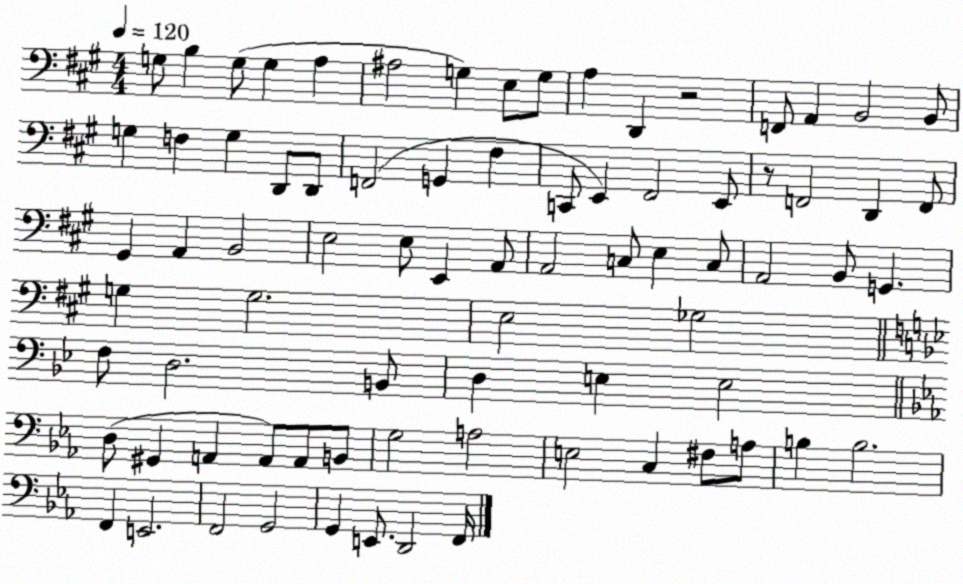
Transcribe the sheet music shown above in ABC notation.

X:1
T:
M:4/4
L:1/8
Q:1/4=120
K:A clef=bass
=G, B,2 (=G, =G,2 A,2 | ^A,4 =G,2) E, =G, | A,2 D,,2 z4 | =F,, A,,2 B,,4 B,, |
=G,2 =F,2 =G,2 D,, D,, | (=F,,4 =G,,2 ^F,2 | =C,, E,,2) F,,4 E,, | z =F,,4 D,,2 =F,, |
G,,2 A,,2 B,,4 | E,4 E, E,,2 A,, | A,,4 =C, E,2 =C, | A,,4 B,, =G,,3 |
=G,2 =G,6 | E,4 _G,4 ||
K:Gm clef=bass
F, D,6 =B,, | D,2 =E,2 =E,4 ||
K:Eb clef=bass
(D, ^G,,2 =A,,2 =A,,) =A,, =B,, | G,4 =A,4 | =E,4 C,2 ^F, =A, | =B,2 =B,6 |
F,,2 =E,,6 | F,,4 G,,4 | G,,2 =E,,3/2 D,,4 F,,/2 |]